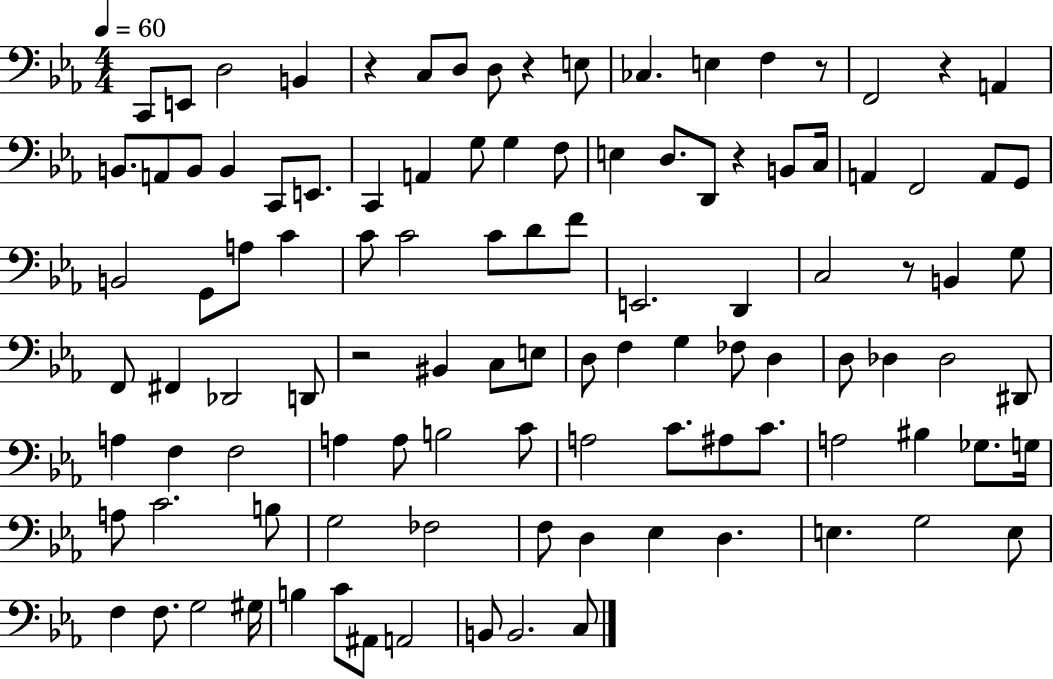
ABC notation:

X:1
T:
M:4/4
L:1/8
Q:1/4=60
K:Eb clef=bass
C,, =E,, D,4 =B,,2 | z2 C, D, D, z2 =E, | _C,3 =E,2 F,2 z | F,,4 z2 =A,,2 |
=B,,3/2 =A,, =B,, =B,,2 C,, =E,,3/2 | C,,2 =A,,2 G, G,2 F, | =E,2 D,3/2 D,, z2 =B,, C,/2 | =A,,2 F,,4 =A,, G,, |
=B,,4 G,, =A, C2 | C C4 C D F | =E,,6 D,,2 | C,4 z =B,,2 G, |
F,, ^F,,2 _D,,4 =D,, | z4 ^B,,2 C, =E, | D, F,2 G,2 _F, D,2 | D, _D,2 _D,4 ^D,, |
=A,2 F,2 F,4 | =A,2 =A, =B,4 C | =A,4 C3/2 ^A, C3/2 | =A,4 ^B,2 _G,3/2 =G,/2 |
=A, C6 =B, | G,4 _F,4 | F, D,2 E,2 D,3 | =E,3 G,4 =E, |
F,2 F,3/2 G,4 ^G,/2 | =B,2 C ^A,, =A,,4 | =B,, =B,,6 C, |]